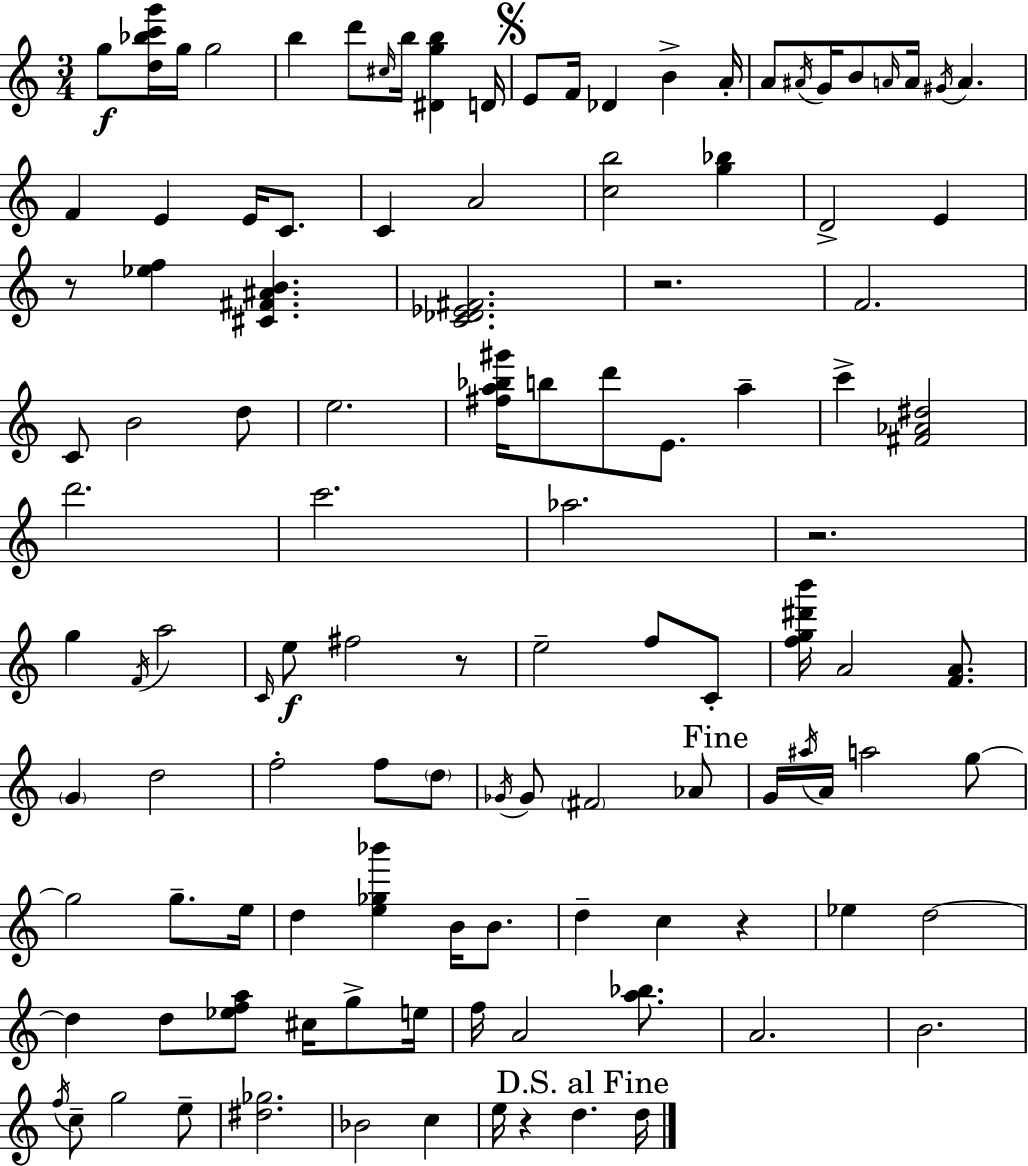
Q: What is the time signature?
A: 3/4